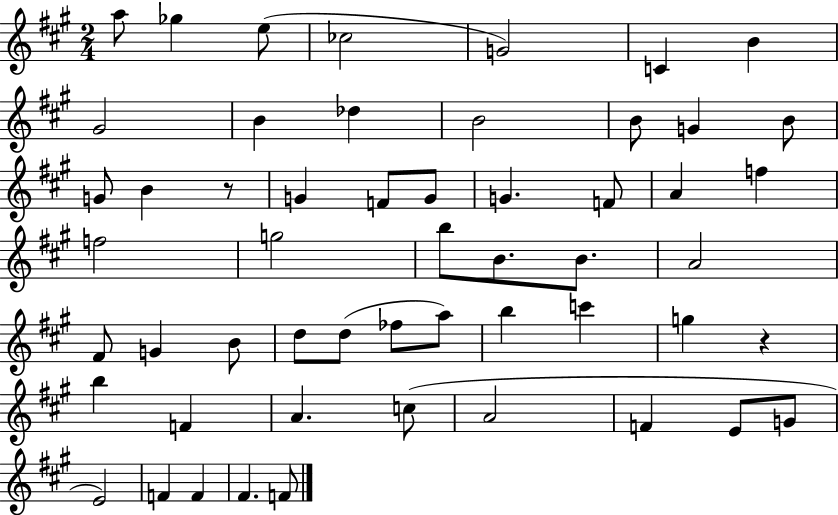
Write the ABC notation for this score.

X:1
T:
M:2/4
L:1/8
K:A
a _g2 (e | _c4 | =G4) | =C2 B2 |
G4 | B2 _d2 | B4 | B =G2 B |
=G B2 z | =G2 =F =G | =G3 =F | A2 =f2 |
=f4 | =g4 | b B3/2 B3/2 | A4 |
F =G2 B | d (d _f a) | b2 =c'2 | =g2 z2 |
b2 =F2 | A3 (=c | A4 | =F2 E =G |
E4) | =F2 =F2 | F3 =F |]